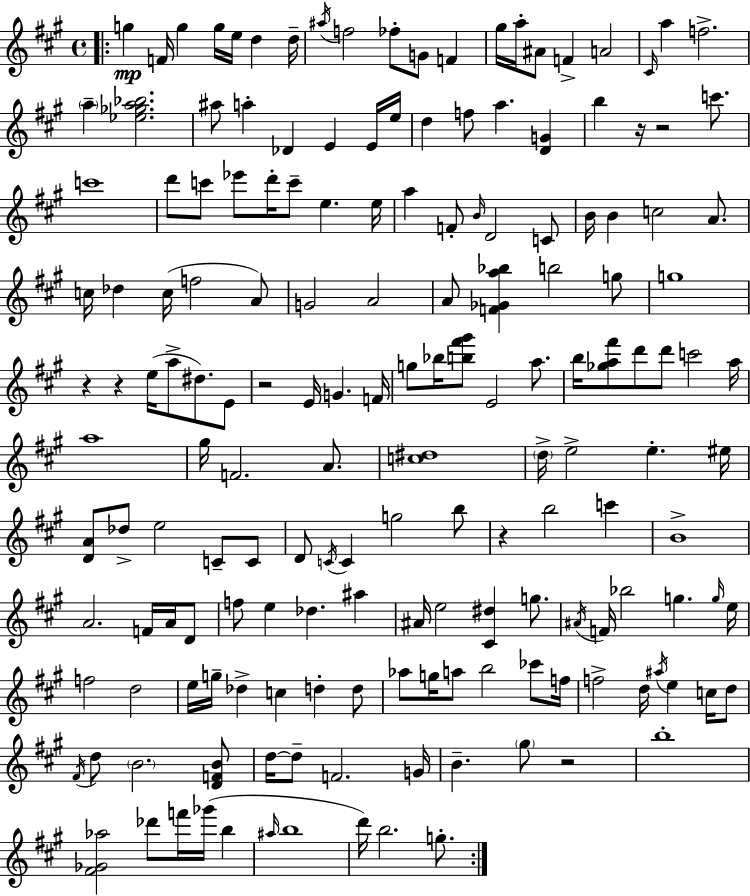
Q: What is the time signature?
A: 4/4